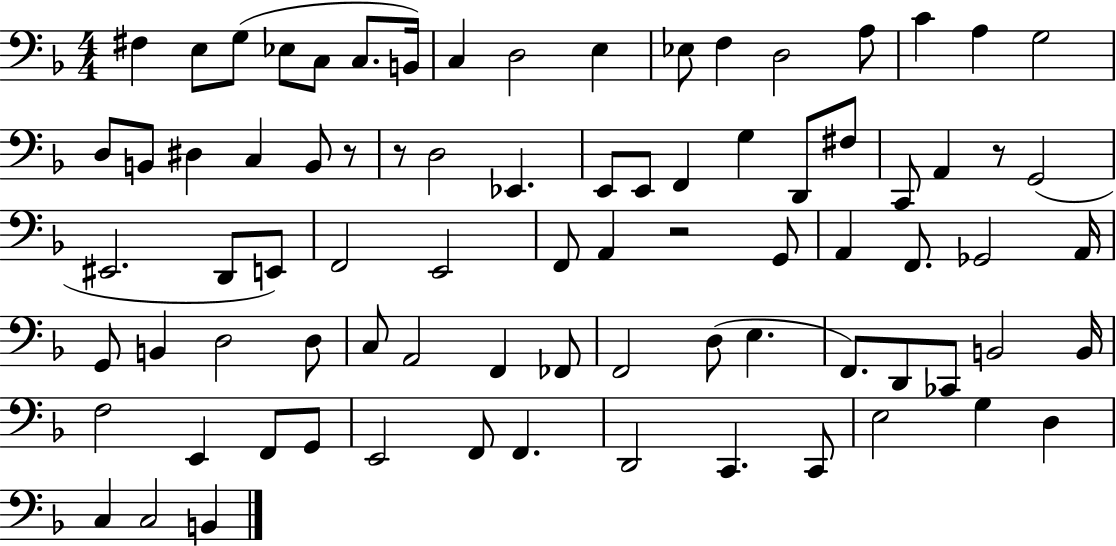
{
  \clef bass
  \numericTimeSignature
  \time 4/4
  \key f \major
  fis4 e8 g8( ees8 c8 c8. b,16) | c4 d2 e4 | ees8 f4 d2 a8 | c'4 a4 g2 | \break d8 b,8 dis4 c4 b,8 r8 | r8 d2 ees,4. | e,8 e,8 f,4 g4 d,8 fis8 | c,8 a,4 r8 g,2( | \break eis,2. d,8 e,8) | f,2 e,2 | f,8 a,4 r2 g,8 | a,4 f,8. ges,2 a,16 | \break g,8 b,4 d2 d8 | c8 a,2 f,4 fes,8 | f,2 d8( e4. | f,8.) d,8 ces,8 b,2 b,16 | \break f2 e,4 f,8 g,8 | e,2 f,8 f,4. | d,2 c,4. c,8 | e2 g4 d4 | \break c4 c2 b,4 | \bar "|."
}